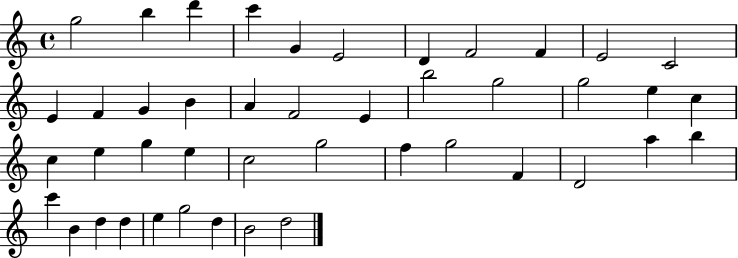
X:1
T:
M:C
L:1/8
K:C
g4 b2 d'2 | c'2 G2 E4 | D2 F4 F2 | E4 C4 |
E2 F2 G2 B2 | A2 F4 E2 | b4 g4 | g4 e2 c2 |
c2 e2 g2 e2 | c4 g4 | f2 g4 F2 | D4 a2 b2 |
c'2 B2 d2 d2 | e2 g4 d2 | B4 d4 |]